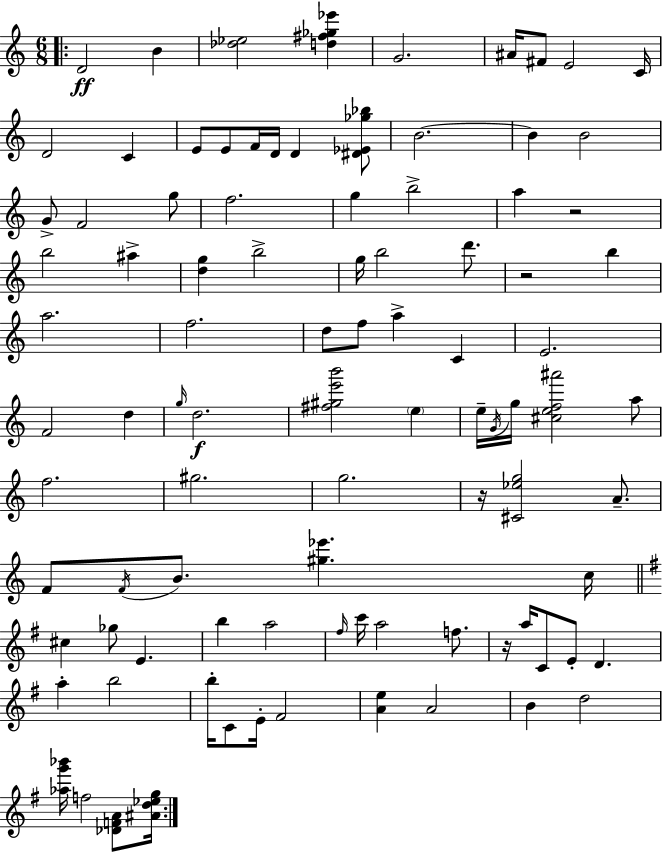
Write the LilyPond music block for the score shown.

{
  \clef treble
  \numericTimeSignature
  \time 6/8
  \key c \major
  \repeat volta 2 { \bar ".|:" d'2\ff b'4 | <des'' ees''>2 <d'' fis'' ges'' ees'''>4 | g'2. | ais'16 fis'8 e'2 c'16 | \break d'2 c'4 | e'8 e'8 f'16 d'16 d'4 <dis' ees' ges'' bes''>8 | b'2.~ | b'4 b'2 | \break g'8-> f'2 g''8 | f''2. | g''4 b''2-> | a''4 r2 | \break b''2 ais''4-> | <d'' g''>4 b''2-> | g''16 b''2 d'''8. | r2 b''4 | \break a''2. | f''2. | d''8 f''8 a''4-> c'4 | e'2. | \break f'2 d''4 | \grace { g''16 } d''2.\f | <fis'' gis'' e''' b'''>2 \parenthesize e''4 | e''16-- \acciaccatura { g'16 } g''16 <cis'' e'' f'' ais'''>2 a''8 | \break f''2. | gis''2. | g''2. | r16 <cis' ees'' g''>2 a'8.-- | \break f'8 \acciaccatura { f'16 } b'8. <gis'' ees'''>4. c''16 | \bar "||" \break \key g \major cis''4 ges''8 e'4. | b''4 a''2 | \grace { fis''16 } c'''16 a''2 f''8. | r16 a''16 c'8 e'8-. d'4. | \break a''4-. b''2 | b''16-. c'8 e'16-. fis'2 | <a' e''>4 a'2 | b'4 d''2 | \break <aes'' g''' bes'''>16 f''2 <des' f' a'>8 <ais' d'' ees'' g''>16 | }
}